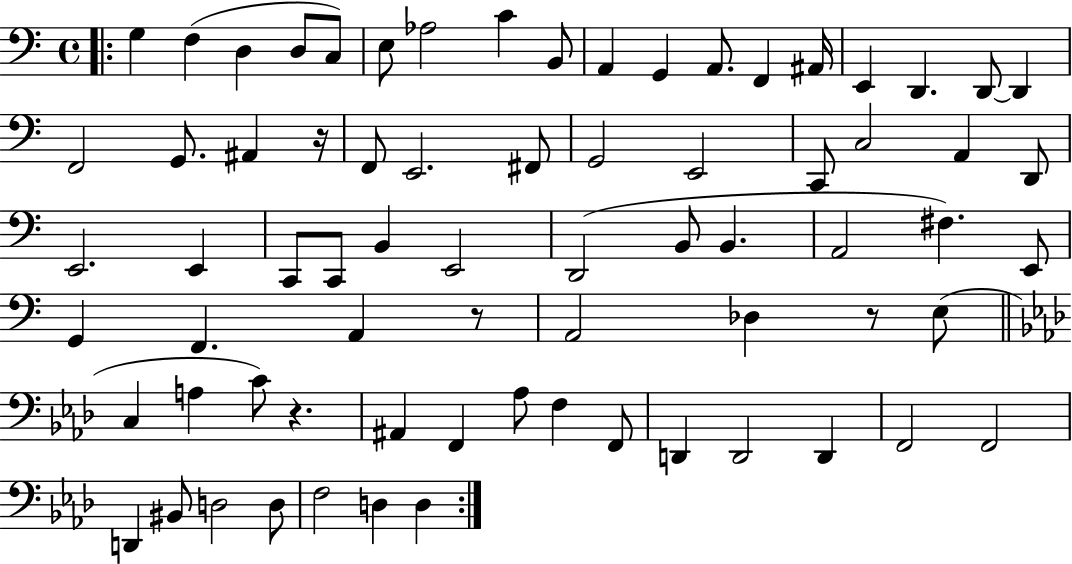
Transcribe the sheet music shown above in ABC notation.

X:1
T:
M:C
L:1/8
K:C clef=bass
|: G,2 (F,2 D,2 D, C,) | E, _A,4 C2 B,, | A,,2 G,,2 A,,3/2 F,,2 ^A,,/2 | E,,2 D,,3 D,,- D,,2 |
F,,4 G,,3/2 ^A,,2 z/2 | F,, E,,6 ^F,, | G,,4 E,,4 | C,, C,4 A,,2 D,, |
E,,6 E,,2 | C,, C,, B,,2 E,,4 | (D,,4 B,, B,,3 | A,,4 ^F,3) E,, |
G,,2 F,,3 A,,2 z | A,,4 _D,2 z (E, ||
K:Fm clef=bass
C,2 =A,2 C) z3 | ^A,,2 F,,2 _A, F,2 F,, | =D,,2 =D,,4 =D,,2 | F,,4 F,,4 |
=D,,2 ^B,, =D,4 =D, | F,4 =D,2 =D,2 :|